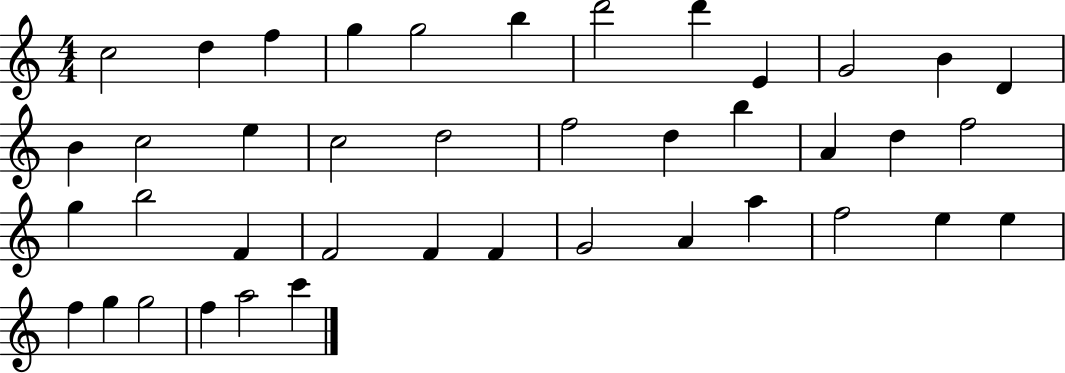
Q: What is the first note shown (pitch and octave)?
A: C5